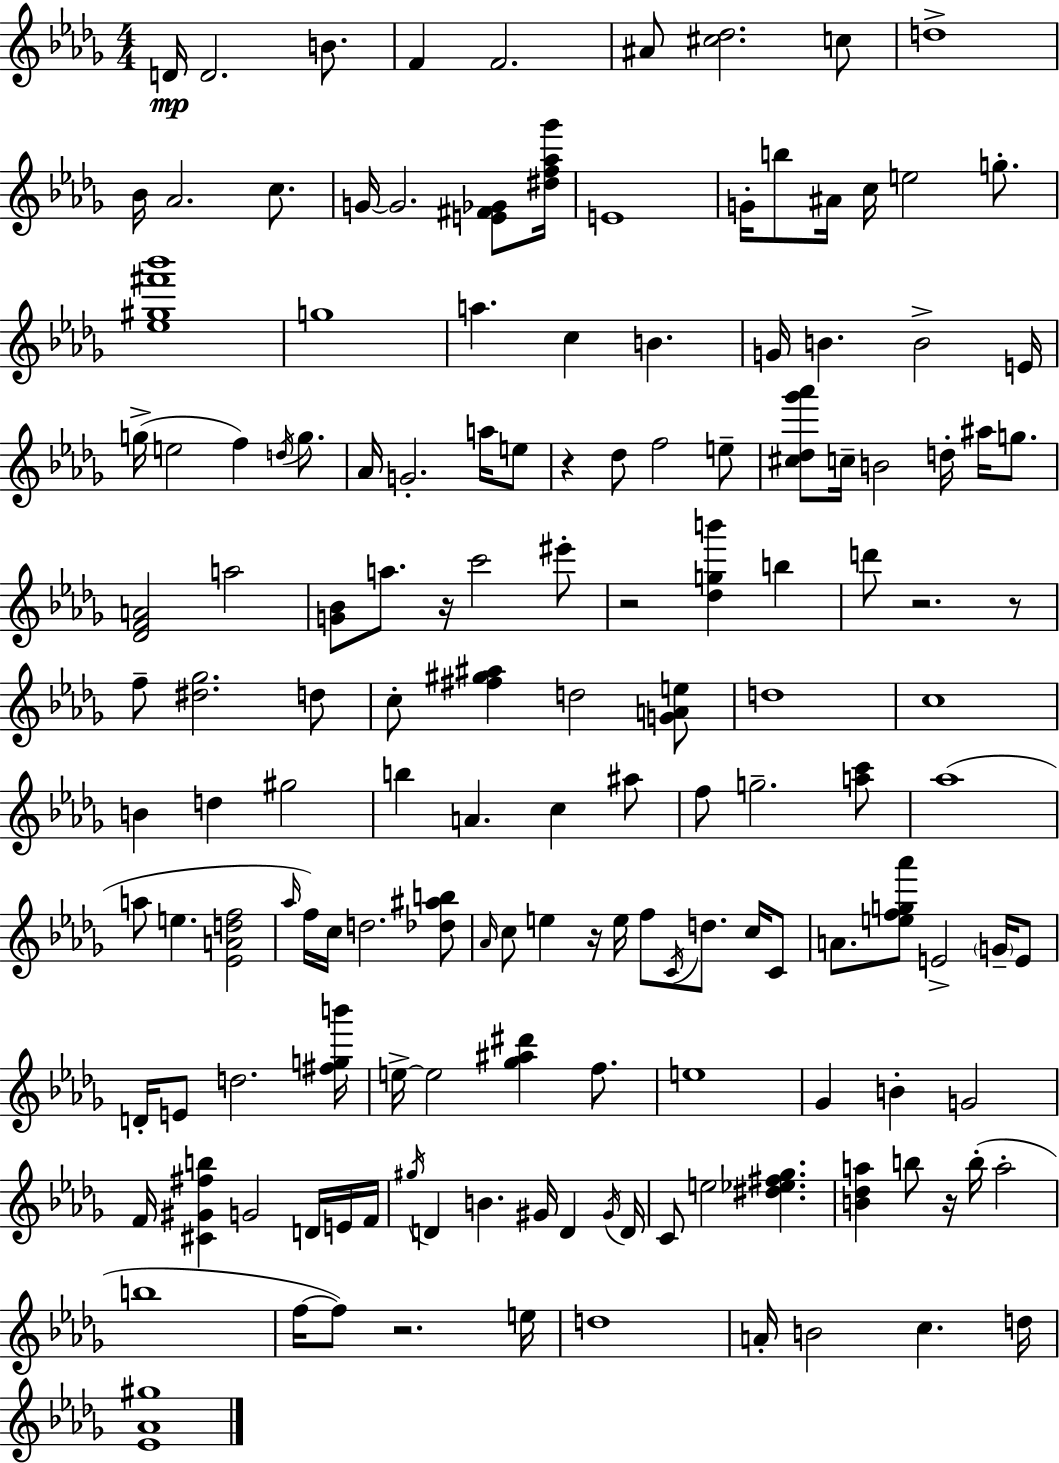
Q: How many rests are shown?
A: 8